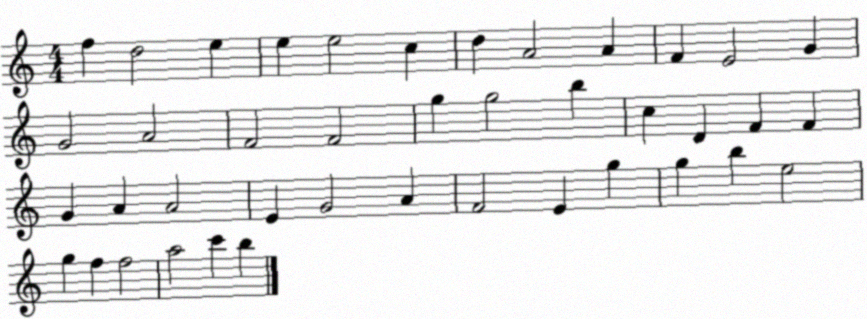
X:1
T:
M:4/4
L:1/8
K:C
f2 d4 e2 | e2 e4 c2 | d2 A4 A2 | F2 E4 G2 |
G4 A4 | F4 F4 | g2 g4 b2 | c2 D2 F2 F2 |
G2 A2 A4 | E2 G4 A2 | F4 E2 g2 | g2 b2 e4 |
g2 f2 f4 | a4 c'2 b2 |]